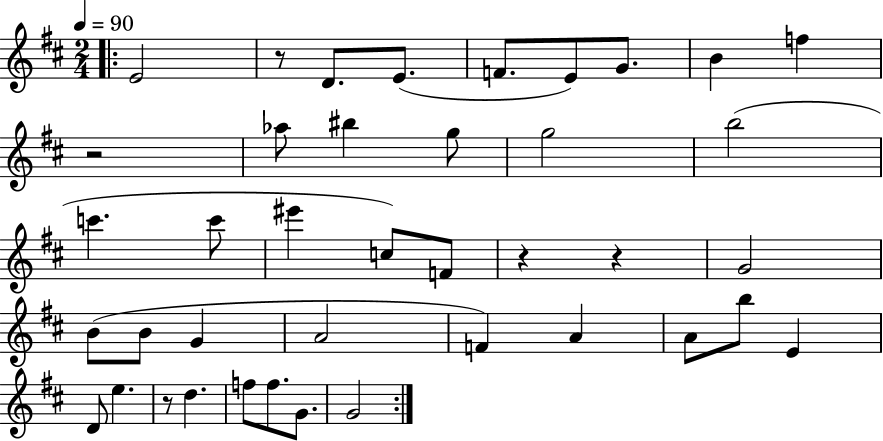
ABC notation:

X:1
T:
M:2/4
L:1/8
Q:1/4=90
K:D
|: E4 | z D3/2 (E3/2 | =F3/2 E) G3/2 | B2 =f2 |
z4 | _a ^b2 g | g4 | (b4 |
=c'3 =c' | ^e'2 =c) =F | z2 z2 | G4 |
(B B G2 | A4 | =F2) A2 | A b E2 |
D e3 | z d3 | =f =f3/2 G3/2 | G4 :|